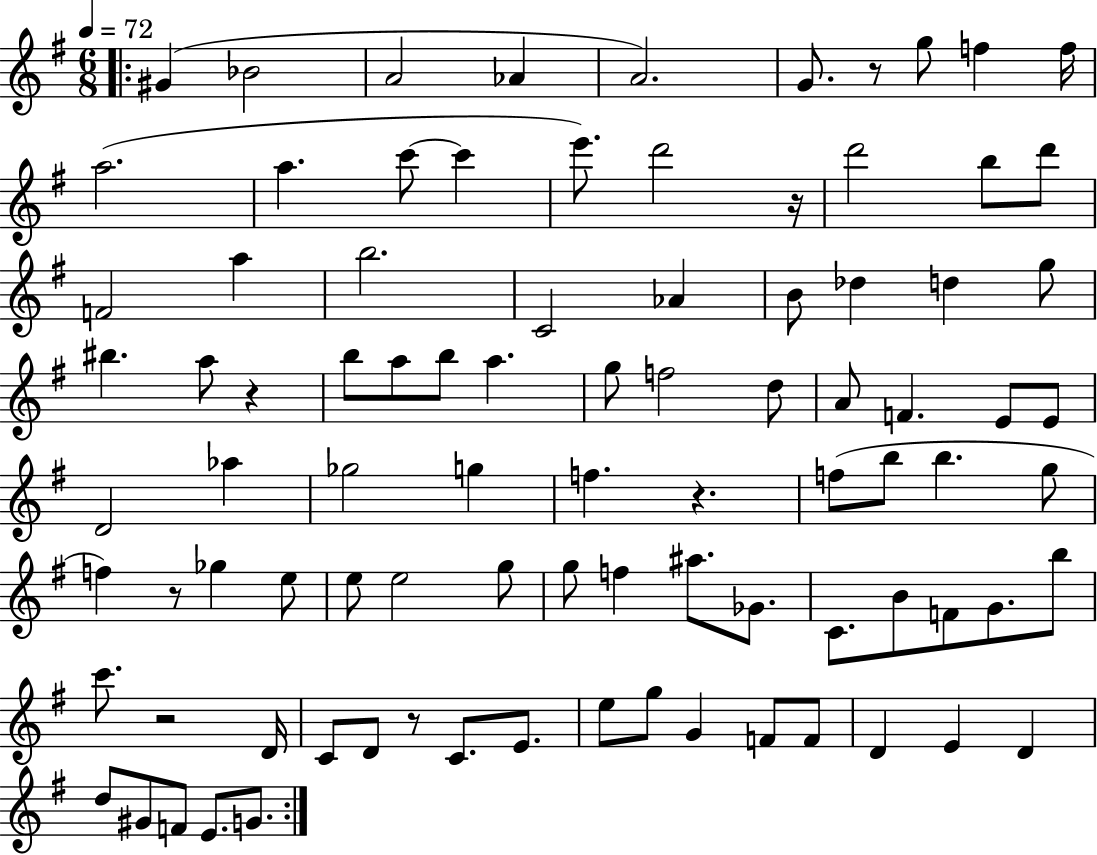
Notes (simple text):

G#4/q Bb4/h A4/h Ab4/q A4/h. G4/e. R/e G5/e F5/q F5/s A5/h. A5/q. C6/e C6/q E6/e. D6/h R/s D6/h B5/e D6/e F4/h A5/q B5/h. C4/h Ab4/q B4/e Db5/q D5/q G5/e B#5/q. A5/e R/q B5/e A5/e B5/e A5/q. G5/e F5/h D5/e A4/e F4/q. E4/e E4/e D4/h Ab5/q Gb5/h G5/q F5/q. R/q. F5/e B5/e B5/q. G5/e F5/q R/e Gb5/q E5/e E5/e E5/h G5/e G5/e F5/q A#5/e. Gb4/e. C4/e. B4/e F4/e G4/e. B5/e C6/e. R/h D4/s C4/e D4/e R/e C4/e. E4/e. E5/e G5/e G4/q F4/e F4/e D4/q E4/q D4/q D5/e G#4/e F4/e E4/e. G4/e.